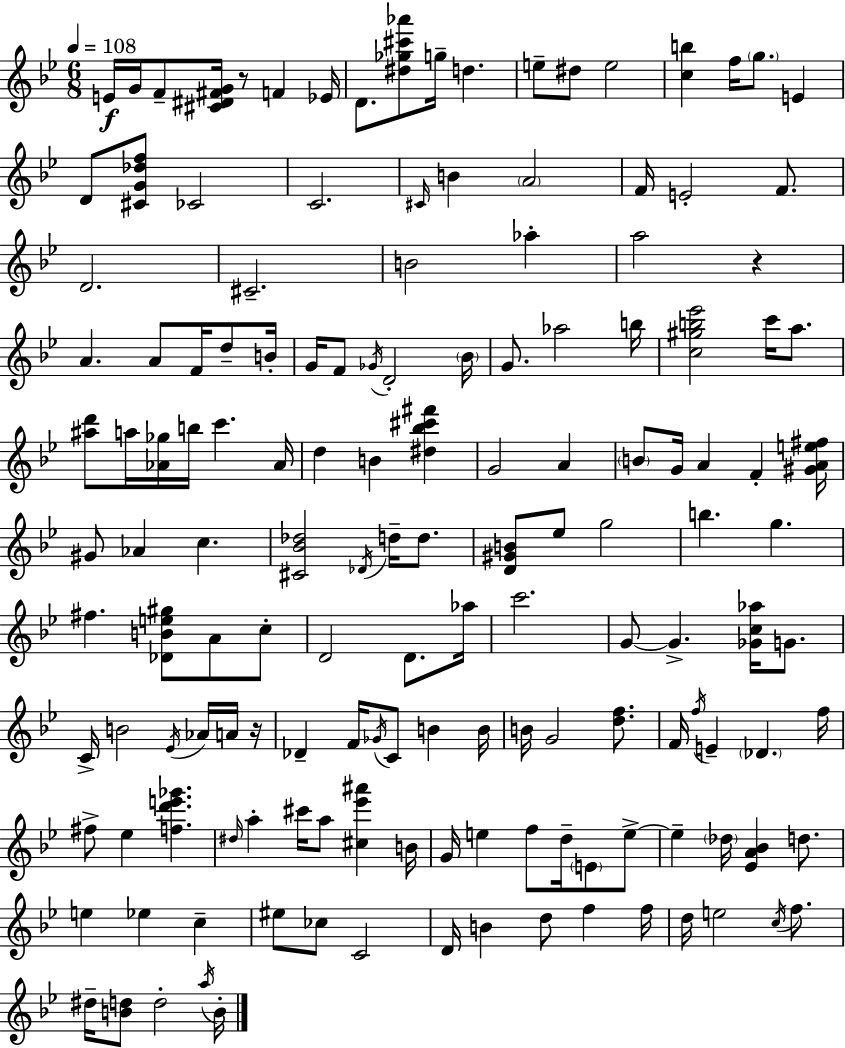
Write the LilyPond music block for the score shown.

{
  \clef treble
  \numericTimeSignature
  \time 6/8
  \key g \minor
  \tempo 4 = 108
  e'16\f g'16 f'8-- <cis' dis' fis' g'>16 r8 f'4 ees'16 | d'8. <dis'' ges'' cis''' aes'''>8 g''16-- d''4. | e''8-- dis''8 e''2 | <c'' b''>4 f''16 \parenthesize g''8. e'4 | \break d'8 <cis' g' des'' f''>8 ces'2 | c'2. | \grace { cis'16 } b'4 \parenthesize a'2 | f'16 e'2-. f'8. | \break d'2. | cis'2.-- | b'2 aes''4-. | a''2 r4 | \break a'4. a'8 f'16 d''8-- b'16-. | g'16 f'8 \acciaccatura { ges'16 } d'2-. \parenthesize bes'16 | g'8. aes''2 b''16 | <c'' gis'' b'' ees'''>2 c'''16 a''8. | \break <ais'' d'''>8 a''16 <aes' ges''>16 b''16 c'''4. aes'16 | d''4 b'4 <dis'' bes'' cis''' fis'''>4 | g'2 a'4 | \parenthesize b'8 g'16 a'4 f'4-. <gis' a' e'' fis''>16 | \break gis'8 aes'4 c''4. | <cis' bes' des''>2 \acciaccatura { des'16 } d''16-- d''8. | <d' gis' b'>8 ees''8 g''2 | b''4. g''4. | \break fis''4. <des' b' e'' gis''>8 a'8 c''8-. | d'2 d'8. aes''16 | c'''2. | g'8~ g'4.-> <ges' c'' aes''>16 g'8. | \break c'16-> b'2 \acciaccatura { ees'16 } aes'16 a'16 r16 | des'4-- f'16 \acciaccatura { ges'16 } c'8 b'4 b'16 | b'16 g'2 <d'' f''>8. | f'16 \acciaccatura { f''16 } e'4-- \parenthesize des'4. f''16 | \break fis''8-> ees''4 <f'' d''' e''' ges'''>4. | \grace { dis''16 } a''4-. cis'''16 a''8 <cis'' ees''' ais'''>4 b'16 | g'16 e''4 f''8 d''16-- \parenthesize e'8 e''8->~ | e''4-- \parenthesize des''16 <ees' a' bes'>4 d''8. | \break e''4 ees''4 c''4-- | eis''8 ces''8 c'2 | d'16 b'4 d''8 f''4 f''16 | d''16 e''2 \acciaccatura { c''16 } f''8. | \break dis''16-- <b' d''>8 d''2-. \acciaccatura { a''16 } b'16-. | \bar "|."
}